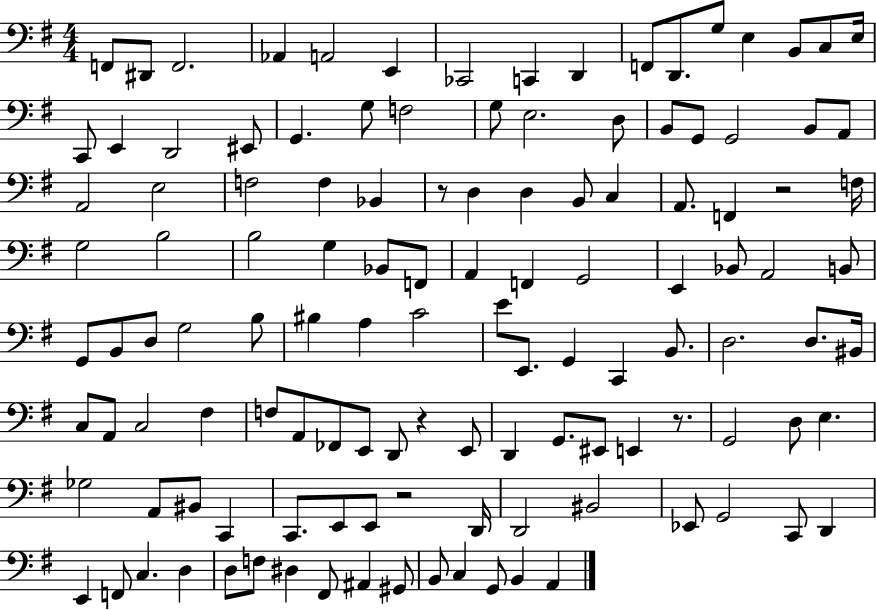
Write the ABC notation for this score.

X:1
T:
M:4/4
L:1/8
K:G clef=bass
=F,, ^D,, =F,,6 | _A,,2 =A,,4 E,,2 | _C,,4 =C,,2 D,,2 | =F,, D,,3/2 G, E,2 B,, C, E,/2 |
C,, E,,2 D,,4 ^E,, | G,,3 G, =F,4 | G, E,6 D, | B,, G,, G,,4 B,, A,, |
A,,4 E,4 | =F,4 =F,2 _B,,2 | z D,2 D,2 B,, C,2 | A,,3/2 =F,,2 z4 =F,/2 |
G,4 B,4 | B,4 G,2 _B,, =F,, | A,,2 =F,,2 G,,4 | E,,2 _B,, A,,4 =B,, |
G,, B,, D, G,4 B, | ^B,2 A,2 C4 | E E,,3/2 G,,2 C,,2 B,,3/2 | D,6 D,3/2 ^B,,/2 |
C, A,, C,4 F,2 | =F, A,, _F,, E,, D,, z2 E,, | D,,2 G,,3/2 ^E,, =E,,2 z3/2 | G,,4 D, E,3 |
_G,4 A,, ^B,, C,,2 | C,,3/2 E,, E,, z4 D,,/2 | D,,4 ^B,,4 | _E,, G,,4 C,, D,,2 |
E,,2 =F,, C,3 D,2 | D, =F, ^D,2 ^F,, ^A,,2 ^G,, | B,, C,2 G,, B,,2 A,,2 |]